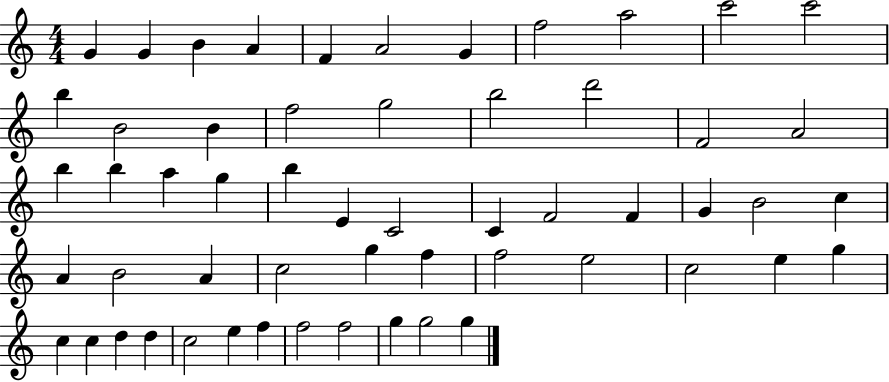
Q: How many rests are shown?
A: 0